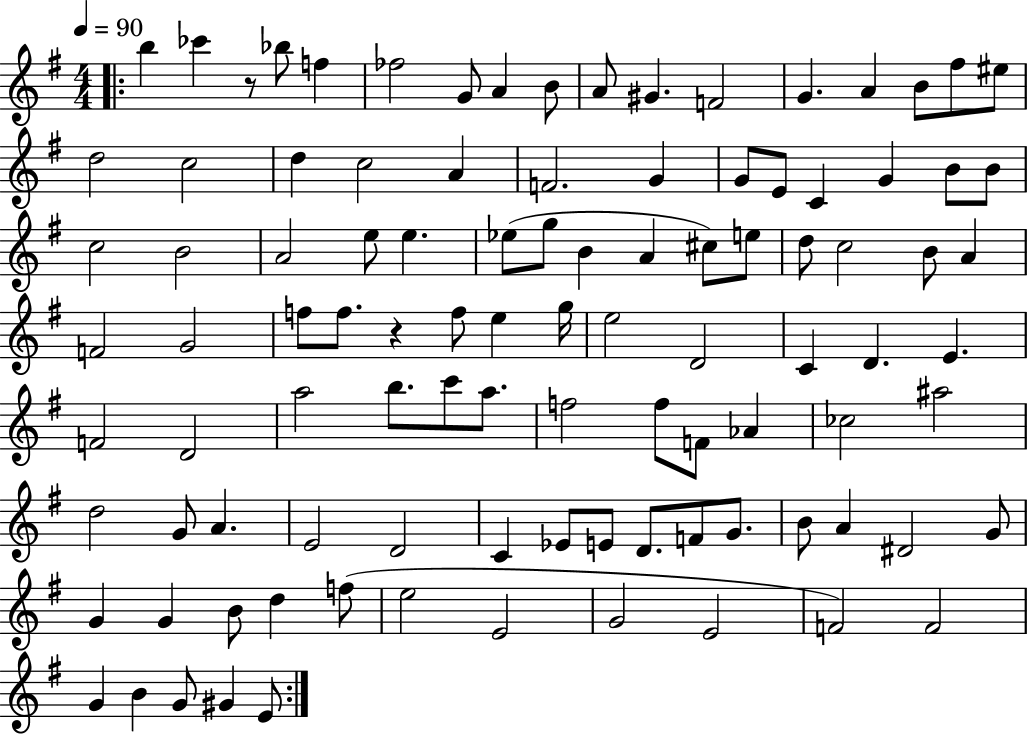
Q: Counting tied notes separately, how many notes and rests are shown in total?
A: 101